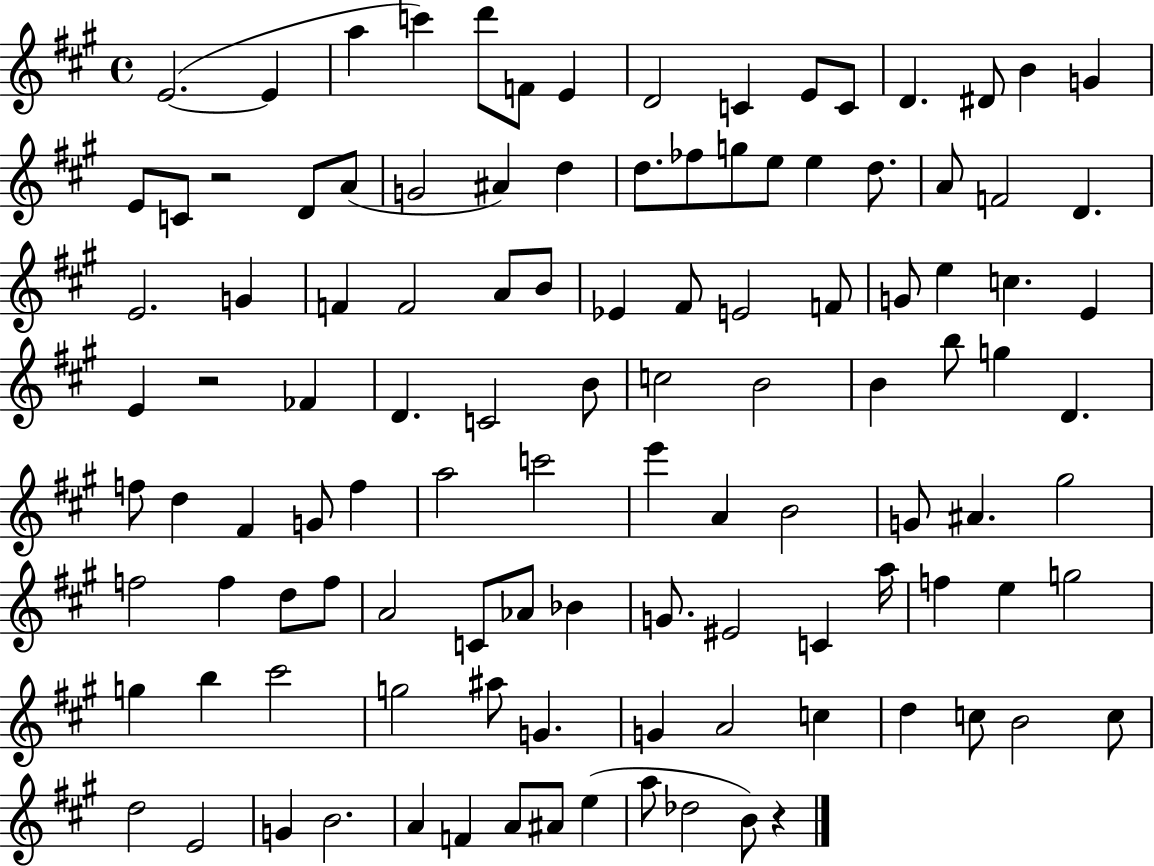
{
  \clef treble
  \time 4/4
  \defaultTimeSignature
  \key a \major
  e'2.~( e'4 | a''4 c'''4) d'''8 f'8 e'4 | d'2 c'4 e'8 c'8 | d'4. dis'8 b'4 g'4 | \break e'8 c'8 r2 d'8 a'8( | g'2 ais'4) d''4 | d''8. fes''8 g''8 e''8 e''4 d''8. | a'8 f'2 d'4. | \break e'2. g'4 | f'4 f'2 a'8 b'8 | ees'4 fis'8 e'2 f'8 | g'8 e''4 c''4. e'4 | \break e'4 r2 fes'4 | d'4. c'2 b'8 | c''2 b'2 | b'4 b''8 g''4 d'4. | \break f''8 d''4 fis'4 g'8 f''4 | a''2 c'''2 | e'''4 a'4 b'2 | g'8 ais'4. gis''2 | \break f''2 f''4 d''8 f''8 | a'2 c'8 aes'8 bes'4 | g'8. eis'2 c'4 a''16 | f''4 e''4 g''2 | \break g''4 b''4 cis'''2 | g''2 ais''8 g'4. | g'4 a'2 c''4 | d''4 c''8 b'2 c''8 | \break d''2 e'2 | g'4 b'2. | a'4 f'4 a'8 ais'8 e''4( | a''8 des''2 b'8) r4 | \break \bar "|."
}